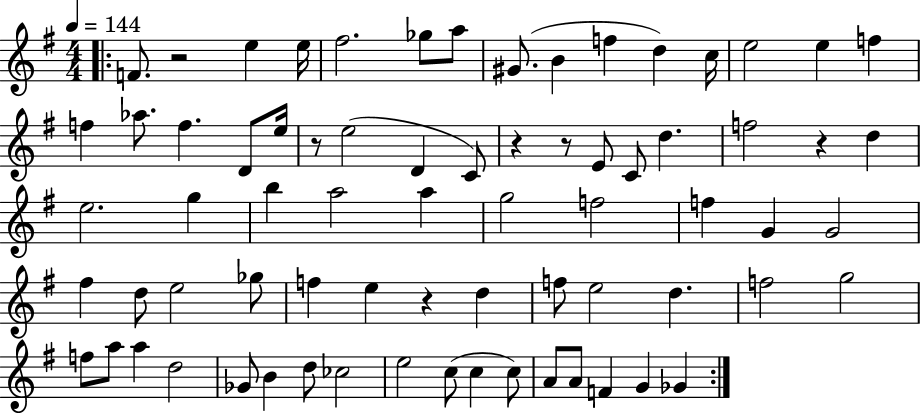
F4/e. R/h E5/q E5/s F#5/h. Gb5/e A5/e G#4/e. B4/q F5/q D5/q C5/s E5/h E5/q F5/q F5/q Ab5/e. F5/q. D4/e E5/s R/e E5/h D4/q C4/e R/q R/e E4/e C4/e D5/q. F5/h R/q D5/q E5/h. G5/q B5/q A5/h A5/q G5/h F5/h F5/q G4/q G4/h F#5/q D5/e E5/h Gb5/e F5/q E5/q R/q D5/q F5/e E5/h D5/q. F5/h G5/h F5/e A5/e A5/q D5/h Gb4/e B4/q D5/e Cb5/h E5/h C5/e C5/q C5/e A4/e A4/e F4/q G4/q Gb4/q